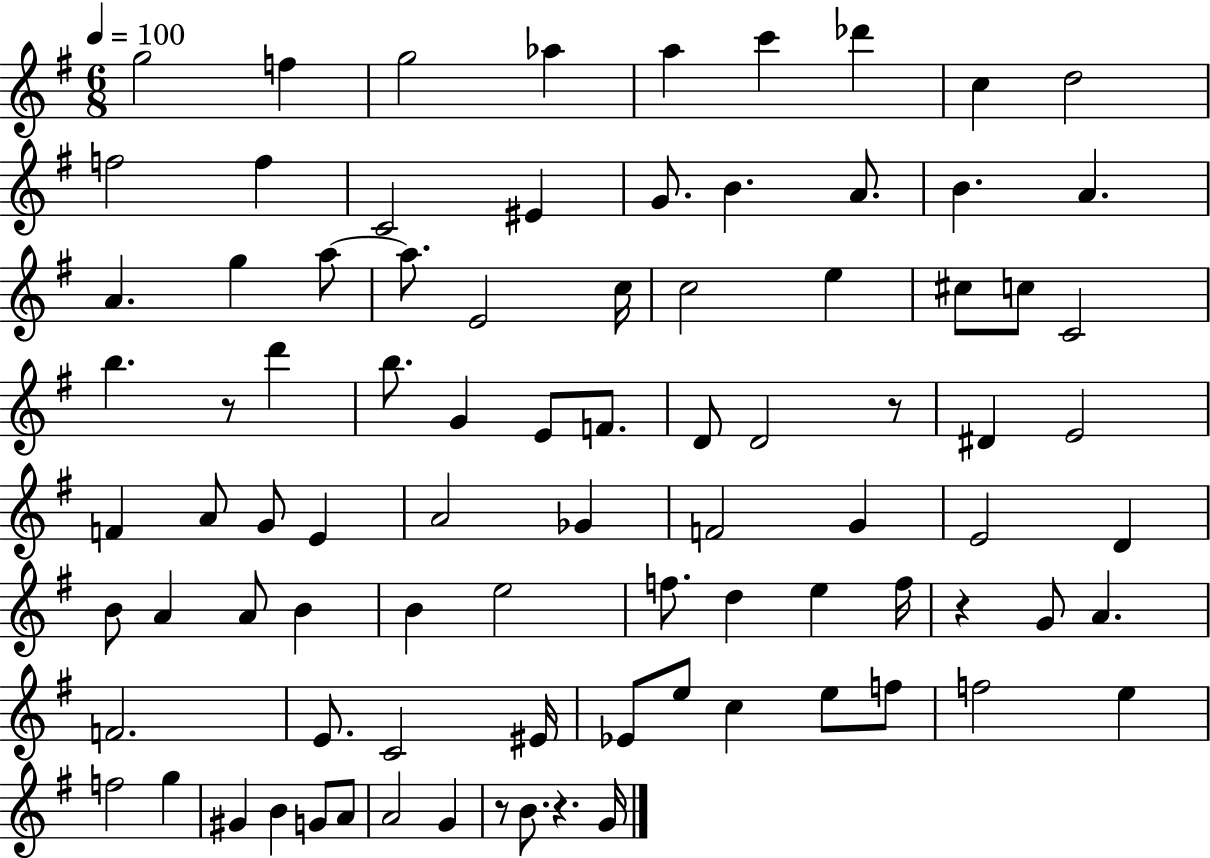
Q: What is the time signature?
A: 6/8